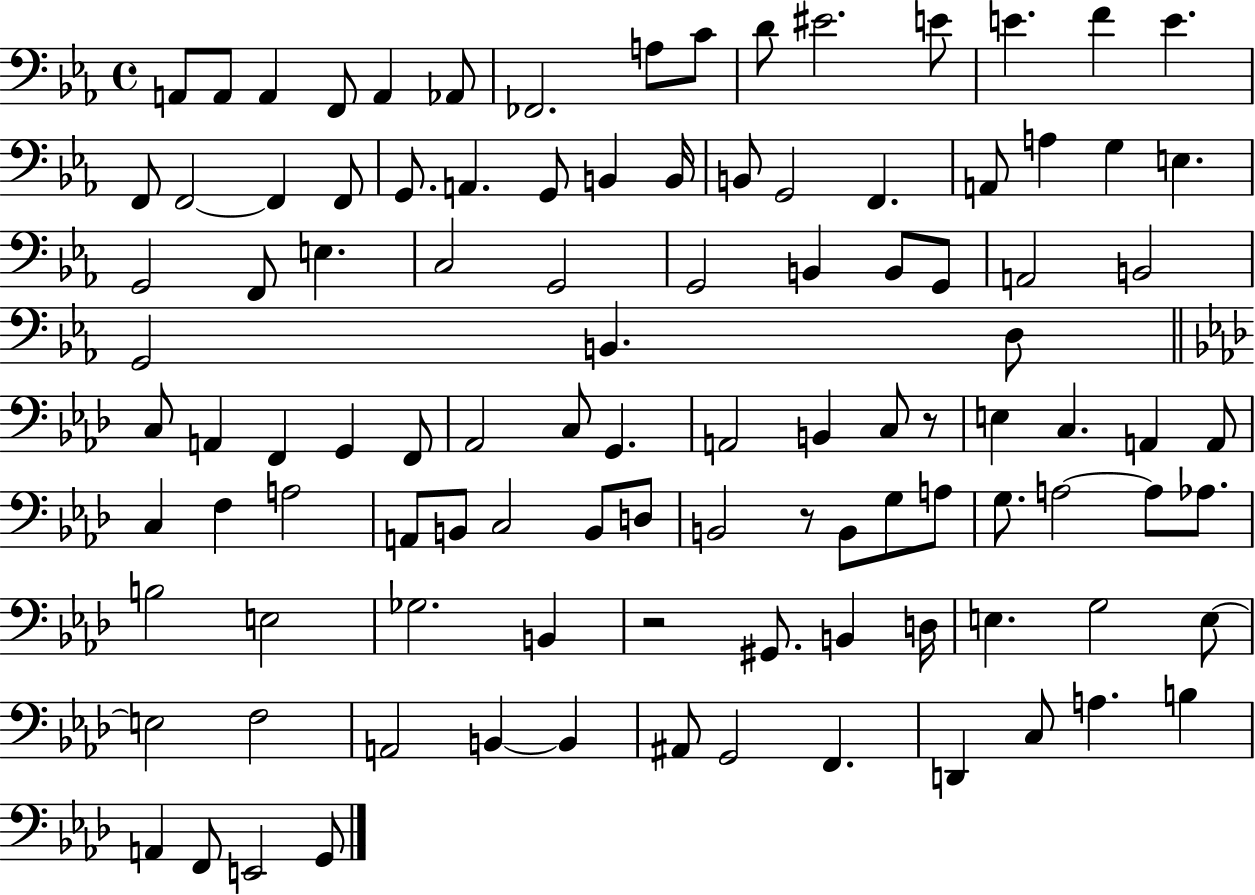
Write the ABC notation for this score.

X:1
T:
M:C
L:1/8
K:Eb clef=bass
=A,, =A,, =A,,2 F,, =A,,2 _A,, | _F,,6 =A, C | D ^E6 =E | =E3 F2 =E3 |
F,, F,,4- F,,2 F,, | G,,3/2 =A,,3 G,, =B,,2 =B,,/2 | =B,, G,,4 F,,3 | =A,, =A,2 G,2 =E,3 |
G,,4 F,, =E,3 | C,4 G,,4 | G,,4 =B,,2 =B,, G,, | =A,,4 =B,,4 |
G,,4 =B,,3 D, ||
K:Ab clef=bass
C, =A,,2 F,,2 G,,2 F,, | A,,4 C, G,,3 | =A,,4 =B,,2 C, z | =E,2 C,3 =A,,2 =A,, |
C,2 F,2 =A,4 | =A,, =B,, C,4 =B,, =D, | =B,,4 z =B,, G, =A, | G,3/2 =A,4- =A, _A,3/2 |
=B,4 =E,4 | _G,6 =B,,2 | z4 ^G,,3/2 =B,,2 =D,/2 | =E,3 G,4 =E,- |
=E,4 F,4 | =A,,4 =B,,2- =B,,2 | ^A,, G,,4 F,,3 | =D,,2 C, =A,3 =B,2 |
=A,,2 F,, =E,,4 G,, |]